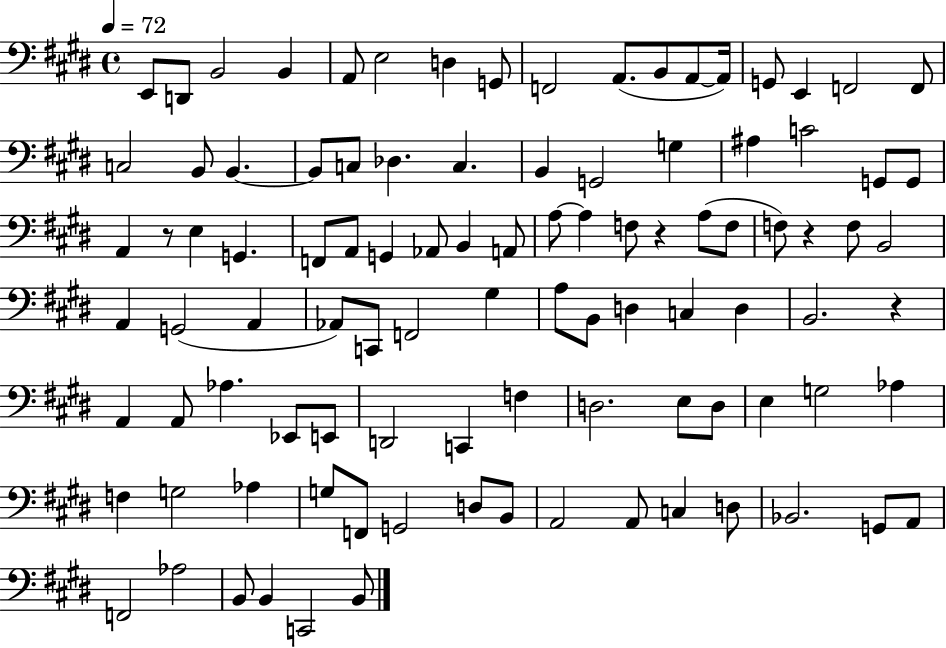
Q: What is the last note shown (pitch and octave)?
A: B2